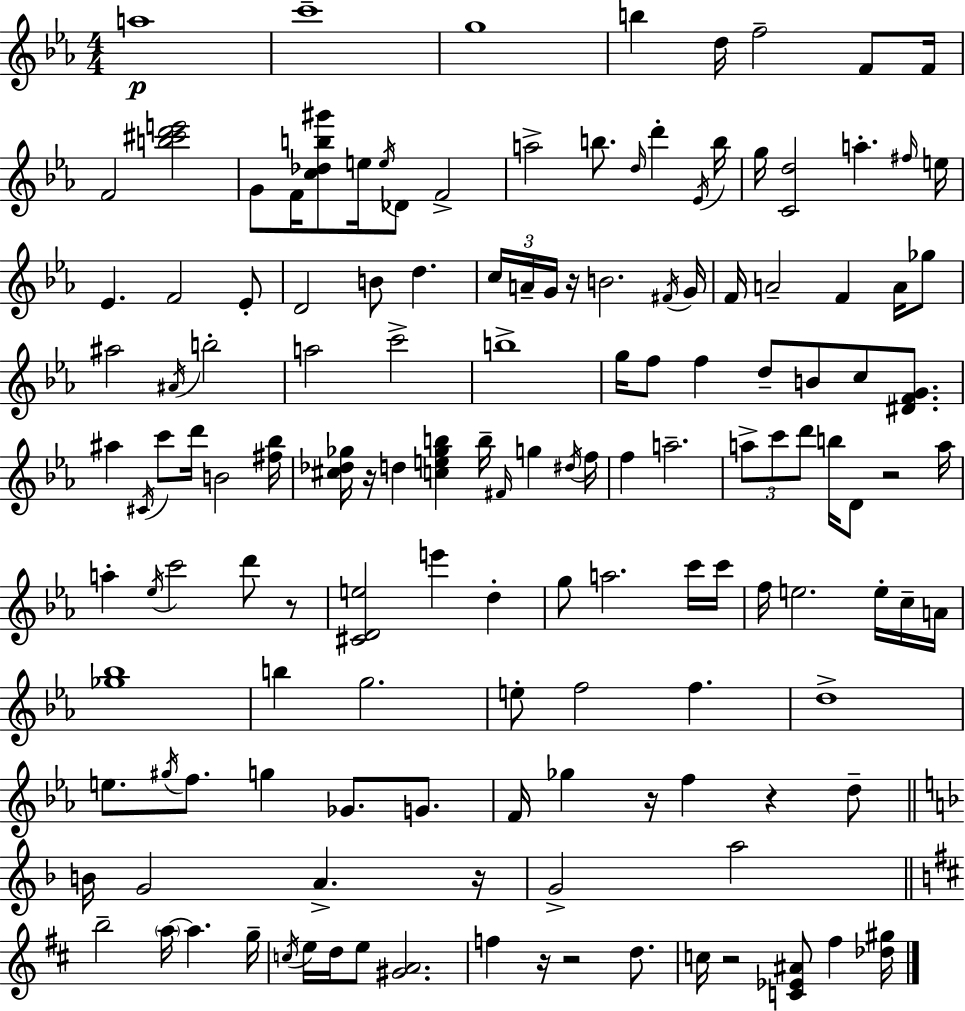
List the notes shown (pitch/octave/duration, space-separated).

A5/w C6/w G5/w B5/q D5/s F5/h F4/e F4/s F4/h [B5,C#6,D6,E6]/h G4/e F4/s [C5,Db5,B5,G#6]/e E5/s {E5/s} Db4/e F4/h A5/h B5/e. {D5/s} D6/q {Eb4/s} B5/s G5/s [C4,D5]/h A5/q. {F#5/s} E5/s Eb4/q. F4/h Eb4/e D4/h B4/e D5/q. 3(C5/s A4/s G4/s) R/s B4/h. {F#4/s} G4/s F4/s A4/h F4/q A4/s Gb5/e A#5/h {A#4/s} B5/h A5/h C6/h B5/w G5/s F5/e F5/q D5/e B4/e C5/e [D#4,F4,G4]/e. A#5/q {C#4/s} C6/e D6/s B4/h [F#5,Bb5]/s [C#5,Db5,Gb5]/s R/s D5/q [C5,E5,Gb5,B5]/q B5/s {F#4/s} G5/q {D#5/s} F5/s F5/q A5/h. 3(A5/e C6/e D6/e) B5/s D4/e R/h A5/s A5/q {Eb5/s} C6/h D6/e R/e [C#4,D4,E5]/h E6/q D5/q G5/e A5/h. C6/s C6/s F5/s E5/h. E5/s C5/s A4/s [Gb5,Bb5]/w B5/q G5/h. E5/e F5/h F5/q. D5/w E5/e. {G#5/s} F5/e. G5/q Gb4/e. G4/e. F4/s Gb5/q R/s F5/q R/q D5/e B4/s G4/h A4/q. R/s G4/h A5/h B5/h A5/s A5/q. G5/s {C5/s} E5/s D5/s E5/e [G#4,A4]/h. F5/q R/s R/h D5/e. C5/s R/h [C4,Eb4,A#4]/e F#5/q [Db5,G#5]/s